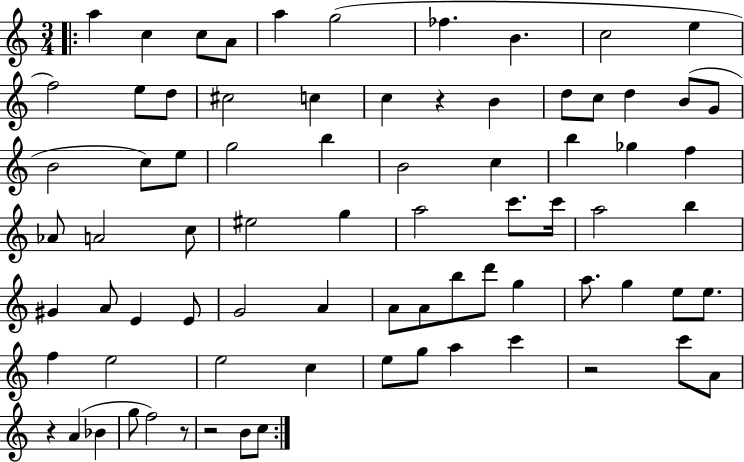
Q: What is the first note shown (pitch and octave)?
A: A5